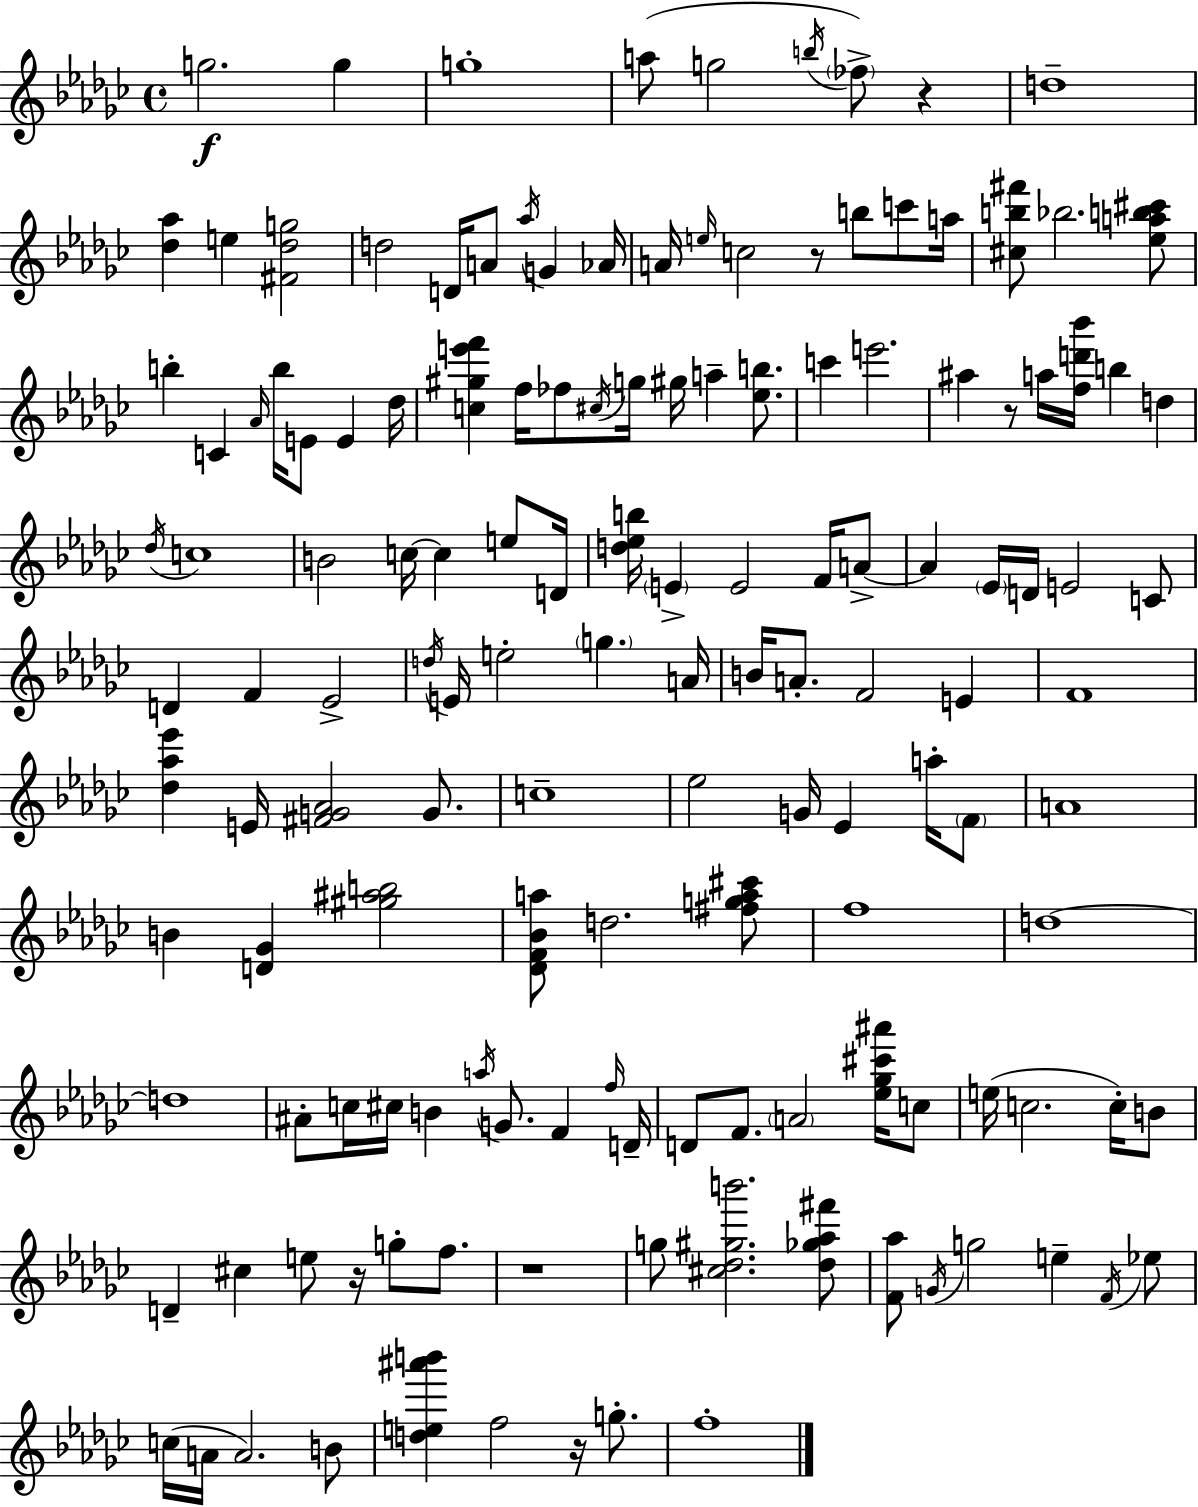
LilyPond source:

{
  \clef treble
  \time 4/4
  \defaultTimeSignature
  \key ees \minor
  g''2.\f g''4 | g''1-. | a''8( g''2 \acciaccatura { b''16 }) \parenthesize fes''8-> r4 | d''1-- | \break <des'' aes''>4 e''4 <fis' des'' g''>2 | d''2 d'16 a'8 \acciaccatura { aes''16 } g'4 aes'16 | a'16 \grace { e''16 } c''2 r8 b''8 c'''8 a''16 | <cis'' b'' fis'''>8 bes''2. <ees'' a'' b'' cis'''>8 | \break b''4-. c'4 \grace { aes'16 } b''16 e'8 e'4 des''16 | <c'' gis'' e''' f'''>4 f''16 fes''8 \acciaccatura { cis''16 } g''16 gis''16 a''4-- <ees'' b''>8. | c'''4 e'''2. | ais''4 r8 a''16 <f'' d''' bes'''>16 b''4 d''4 | \break \acciaccatura { des''16 } c''1 | b'2 c''16~ c''4 e''8 d'16 | <d'' ees'' b''>16 \parenthesize e'4-> e'2 f'16 a'8->~ | a'4 \parenthesize ees'16 d'16 e'2 c'8 | \break d'4 f'4 ees'2-> | \acciaccatura { d''16 } e'16 e''2-. \parenthesize g''4. a'16 | b'16 a'8.-. f'2 e'4 | f'1 | \break <des'' aes'' ees'''>4 e'16 <fis' g' aes'>2 g'8. | c''1-- | ees''2 g'16 ees'4 a''16-. \parenthesize f'8 | a'1 | \break b'4 <d' ges'>4 <gis'' ais'' b''>2 | <des' f' bes' a''>8 d''2. <fis'' g'' a'' cis'''>8 | f''1 | d''1~ | \break d''1 | ais'8-. c''16 cis''16 b'4 \acciaccatura { a''16 } g'8. f'4 \grace { f''16 } d'16-- | d'8 f'8. \parenthesize a'2 <ees'' ges'' cis''' ais'''>16 c''8 | e''16( c''2. c''16-.) b'8 | \break d'4-- cis''4 e''8 r16 g''8-. f''8. | r1 | g''8 <cis'' des'' gis'' b'''>2. <des'' ges'' aes'' fis'''>8 | <f' aes''>8 \acciaccatura { g'16 } g''2 e''4-- \acciaccatura { f'16 } ees''8 | \break c''16( a'16 a'2.) b'8 | <d'' e'' ais''' b'''>4 f''2 r16 g''8.-. | f''1-. | \bar "|."
}